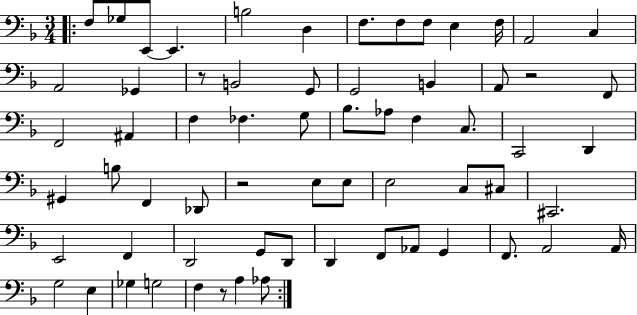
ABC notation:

X:1
T:
M:3/4
L:1/8
K:F clef=bass
|: F, _G, E,,- E,,3 | =B,4 D,2 | F,3/2 F, F, E,2 F,/2 | A,,4 C,2 |
A,,4 _G,,2 | z =B,,4 G,, | G,,4 =B,,2 | A,, z4 F,, |
F,,4 ^A,,2 | F,2 _F,3 G, | B,3/2 _A, F,2 C,3/2 | C,,4 D,,2 |
^G,,2 =B, F,,2 _D,, | z4 E, E, | E,4 C, ^C, | ^C,,6 |
E,,4 F,,2 | D,,4 G,, D,, | D,,2 F,, _A,, G,,2 | F,,3/2 A,,4 A,,/2 |
G,4 E,2 | _G,2 =G,4 | F,2 z A,2 _A, :|